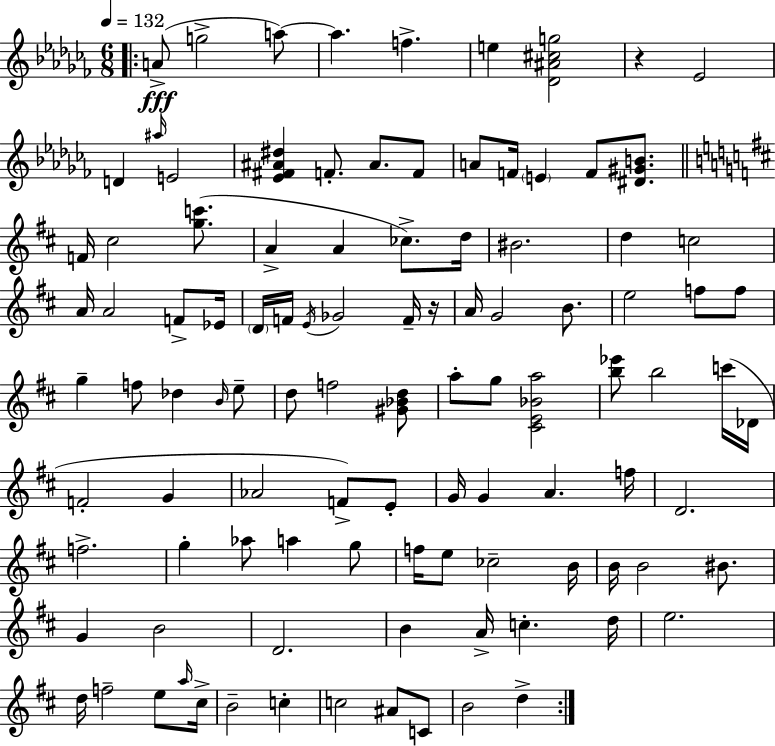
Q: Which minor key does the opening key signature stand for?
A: Ab minor